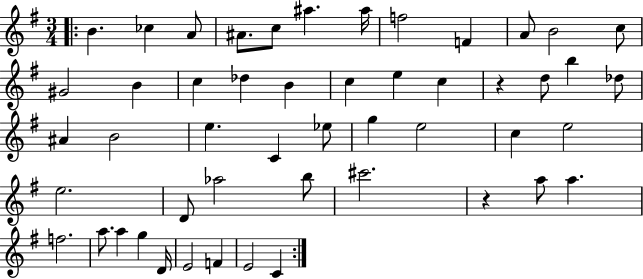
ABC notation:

X:1
T:
M:3/4
L:1/8
K:G
|: B3 _c2 A | ^A3/2 c ^a3 ^a/2 | =f4 =F2 | A B4 c |
^G4 B2 | c2 _d2 B2 | c2 e2 c2 | z2 d b2 _d |
^A2 B4 | e3 C2 _e | g2 e4 | c2 e4 |
e6 | D _a4 b | ^c'6 | z2 a a3 |
=f6 | a3/2 a2 g2 D/2 | E4 =F2 | E4 C2 :|